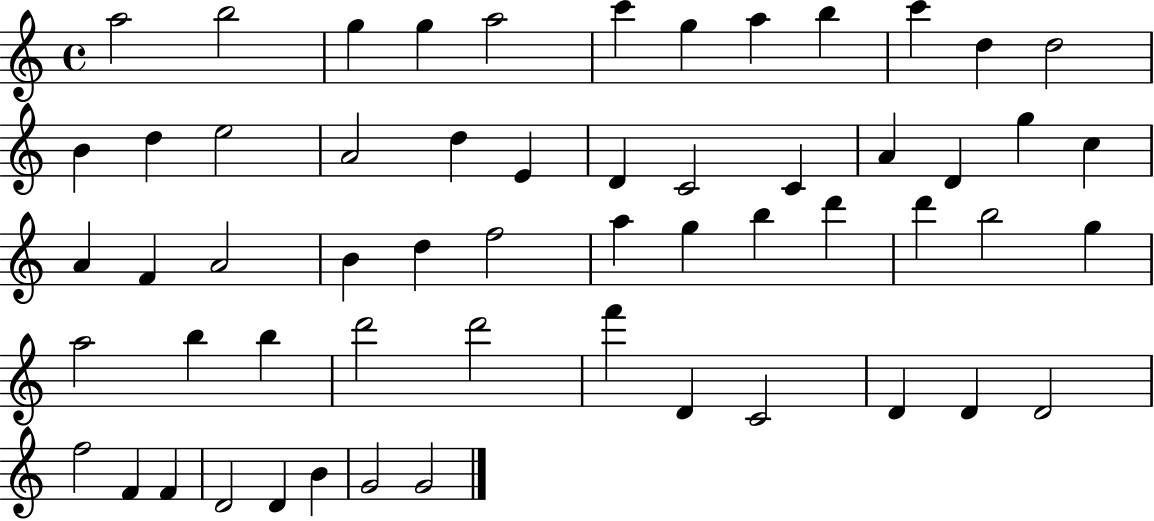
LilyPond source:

{
  \clef treble
  \time 4/4
  \defaultTimeSignature
  \key c \major
  a''2 b''2 | g''4 g''4 a''2 | c'''4 g''4 a''4 b''4 | c'''4 d''4 d''2 | \break b'4 d''4 e''2 | a'2 d''4 e'4 | d'4 c'2 c'4 | a'4 d'4 g''4 c''4 | \break a'4 f'4 a'2 | b'4 d''4 f''2 | a''4 g''4 b''4 d'''4 | d'''4 b''2 g''4 | \break a''2 b''4 b''4 | d'''2 d'''2 | f'''4 d'4 c'2 | d'4 d'4 d'2 | \break f''2 f'4 f'4 | d'2 d'4 b'4 | g'2 g'2 | \bar "|."
}